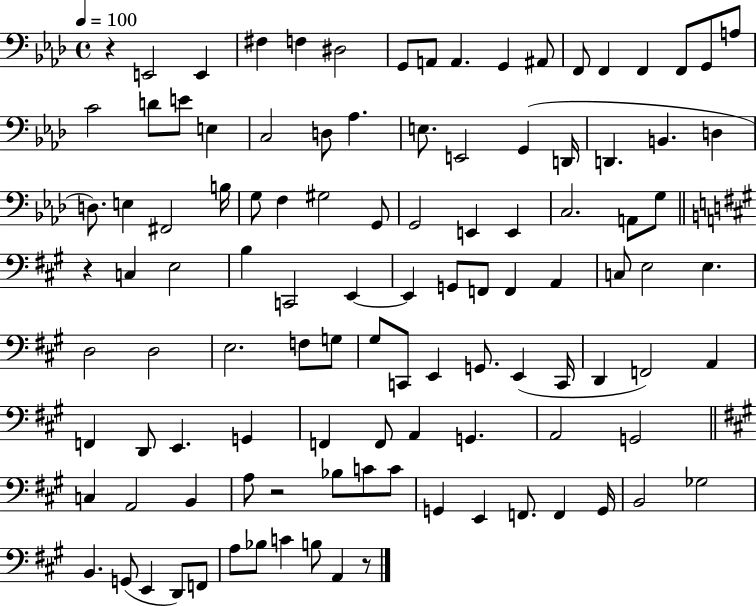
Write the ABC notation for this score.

X:1
T:
M:C
L:1/8
Q:1/4=100
K:Ab clef=bass
z2 =E,,4 =E,,2 | ^F,2 =F,2 ^D,4 | G,, =A,, =A,,3 G,,2 ^A,, | F,, F,,2 F,,2 F,, G,, =A, |
C4 =D =E =E,2 | C,4 =D, A,3 | =E,3/2 =E,,4 (G,,2 =D,,/2 | =D,,3 =B,,3 =D,2 |
=D,3/2) =E,2 ^F,,4 =B,/2 | G, F,2 ^G,4 =G,, | G,,4 =E,,2 =E,,2 | C,6 =A,, G, ||
K:A clef=bass
z2 =C,2 E,4 | B,2 =C,,4 E,,2- | E,,2 =G,, =F,, =F,,2 A,,2 | =C, E,4 E,3 |
D,4 D,4 | E,6 =F, =G, | G, =C,, E,,2 =G,,3/2 (E,,2 =C,,/2 | D,,2 =F,,4) A,,2 |
=F,,2 D,, E,,3 =G,,2 | =F,,2 =F,, A,,2 =G,,3 | A,,4 =G,,4 ||
K:A clef=bass
=C,2 A,,4 B,,2 | A, z4 _B, =C =C | =G,,2 E,,2 =F,,3/2 =F,,2 =G,,/2 | B,,4 _G,4 |
B,,3 (=G,, E,,2 D,,) =F,, | A, _B, =C2 =B, A,,2 z |]